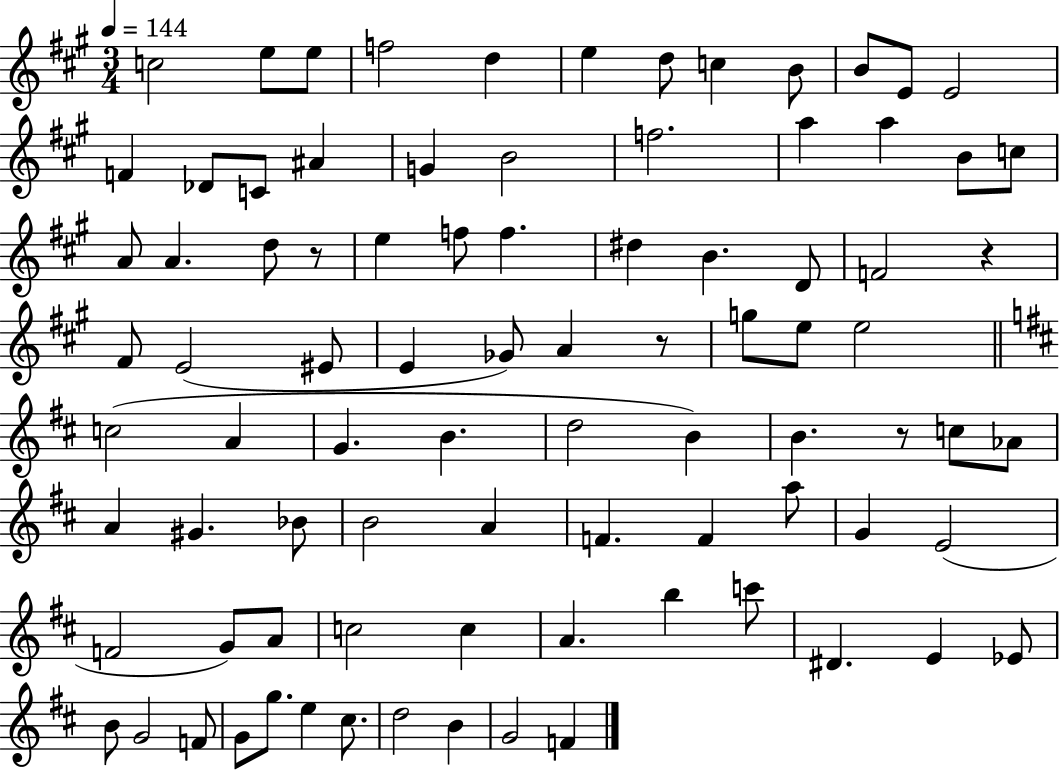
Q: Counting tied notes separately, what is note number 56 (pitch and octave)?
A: A4